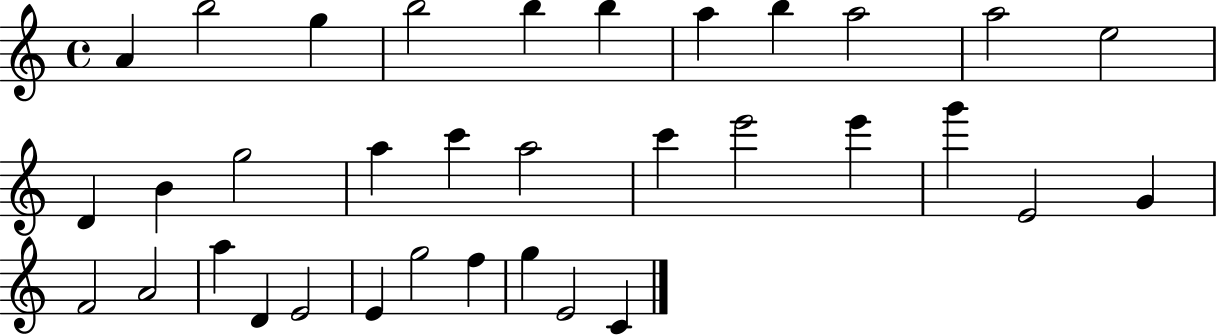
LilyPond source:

{
  \clef treble
  \time 4/4
  \defaultTimeSignature
  \key c \major
  a'4 b''2 g''4 | b''2 b''4 b''4 | a''4 b''4 a''2 | a''2 e''2 | \break d'4 b'4 g''2 | a''4 c'''4 a''2 | c'''4 e'''2 e'''4 | g'''4 e'2 g'4 | \break f'2 a'2 | a''4 d'4 e'2 | e'4 g''2 f''4 | g''4 e'2 c'4 | \break \bar "|."
}